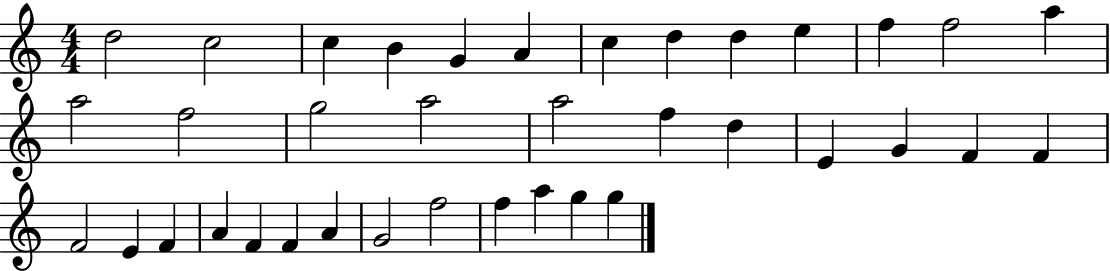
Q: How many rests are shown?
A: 0